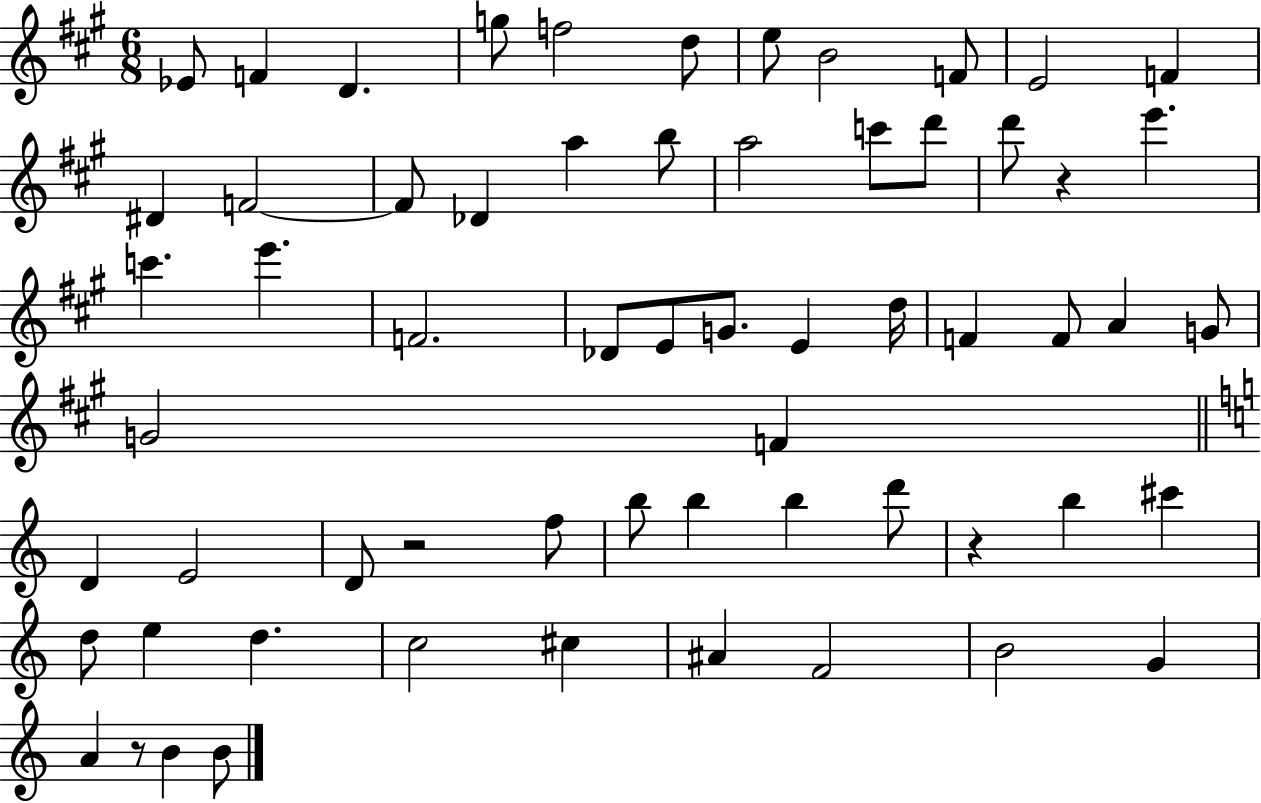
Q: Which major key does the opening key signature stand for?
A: A major